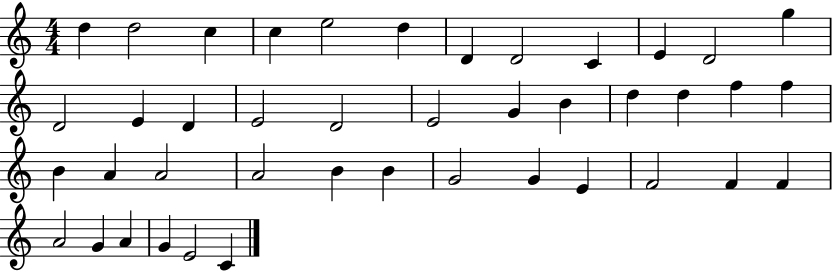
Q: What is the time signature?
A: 4/4